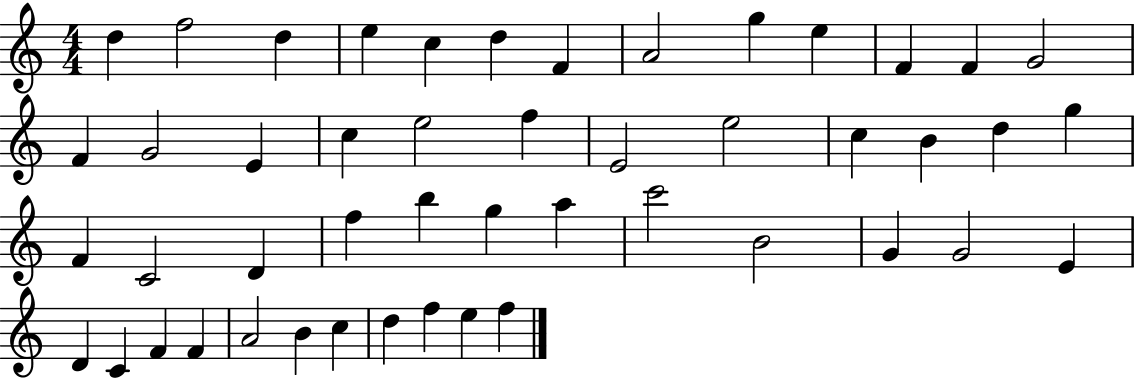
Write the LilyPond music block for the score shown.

{
  \clef treble
  \numericTimeSignature
  \time 4/4
  \key c \major
  d''4 f''2 d''4 | e''4 c''4 d''4 f'4 | a'2 g''4 e''4 | f'4 f'4 g'2 | \break f'4 g'2 e'4 | c''4 e''2 f''4 | e'2 e''2 | c''4 b'4 d''4 g''4 | \break f'4 c'2 d'4 | f''4 b''4 g''4 a''4 | c'''2 b'2 | g'4 g'2 e'4 | \break d'4 c'4 f'4 f'4 | a'2 b'4 c''4 | d''4 f''4 e''4 f''4 | \bar "|."
}